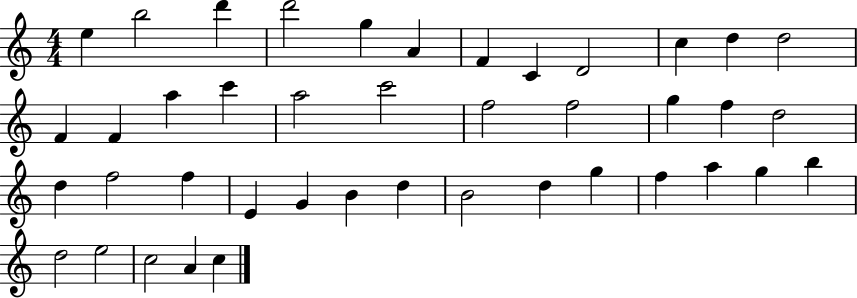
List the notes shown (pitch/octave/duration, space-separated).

E5/q B5/h D6/q D6/h G5/q A4/q F4/q C4/q D4/h C5/q D5/q D5/h F4/q F4/q A5/q C6/q A5/h C6/h F5/h F5/h G5/q F5/q D5/h D5/q F5/h F5/q E4/q G4/q B4/q D5/q B4/h D5/q G5/q F5/q A5/q G5/q B5/q D5/h E5/h C5/h A4/q C5/q